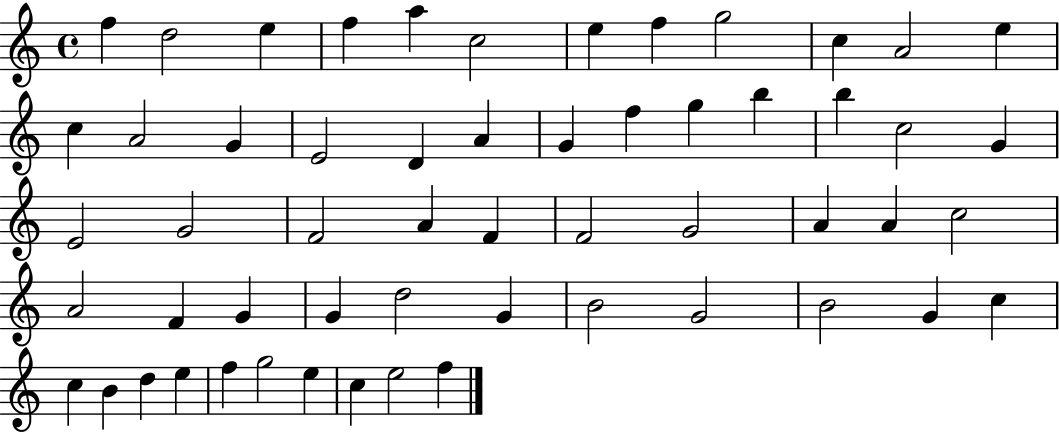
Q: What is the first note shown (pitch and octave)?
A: F5